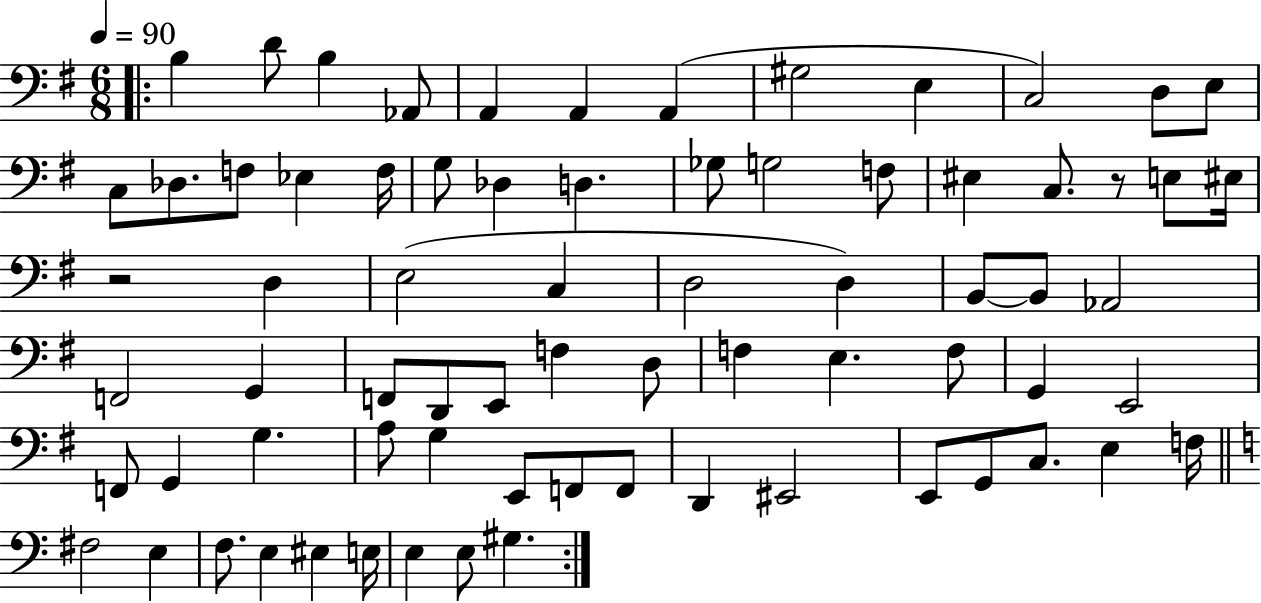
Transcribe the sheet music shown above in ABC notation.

X:1
T:
M:6/8
L:1/8
Q:1/4=90
K:G clef=bass
|: B,2 D B,2 _A,, | A,,2 A,,2 (A,,2 | ^G,4 E,2 | C,4) D, E, |
C, _D,3/2 =F, _E,2 =F,/2 | G, _D,2 =D,3 | _G, =G,4 =F, | ^E,2 C,3/2 z =E, ^E,/2 |
z4 D,2 | (E,4 C,2 | D,4 D,2) | B,,- B,, _A,,4 |
=F,,4 G,,2 | =F,, D,, E,, =F,2 D, | =F,2 E,3 =F, | G,,2 E,,4 |
=F,, G,,2 G,3 | A, G,2 E,, =F,, =F,, | D,,2 ^E,,4 | E,, G,, C,3/2 E,2 =F,/2 ||
K:Am clef=bass
^F,4 E,2 | F,3/2 E,2 ^E,2 =E,/2 | E,2 E, ^G,3 :|